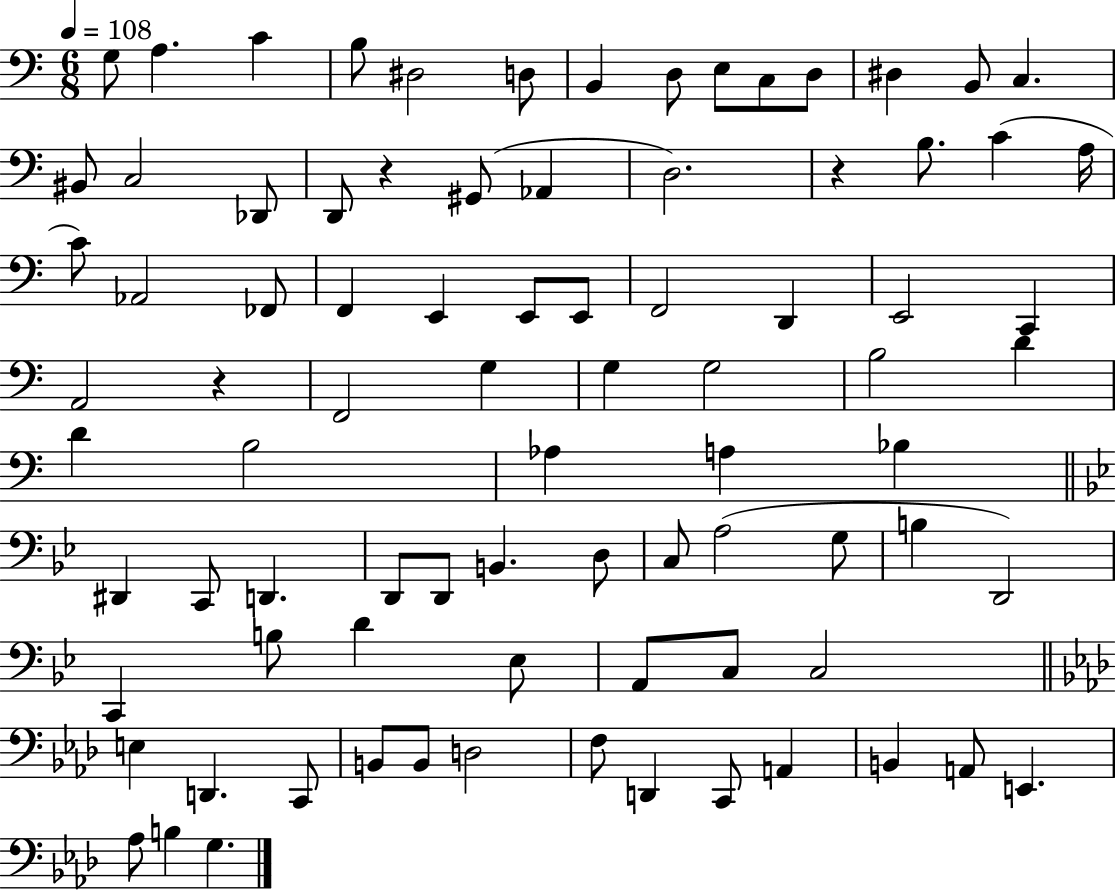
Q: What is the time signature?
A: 6/8